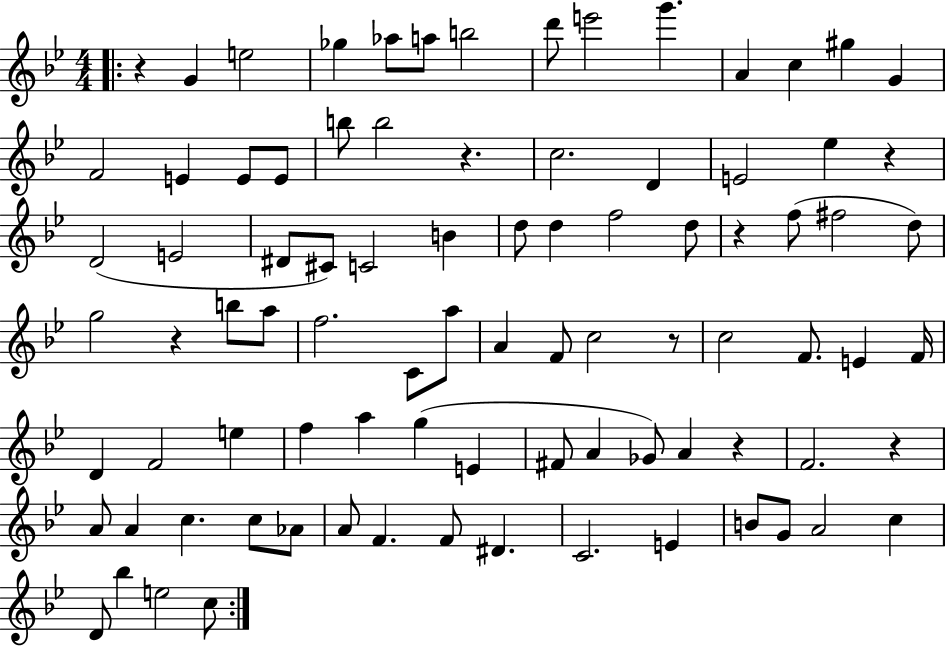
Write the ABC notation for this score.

X:1
T:
M:4/4
L:1/8
K:Bb
|: z2 G2 =e4 | _g2 _a =a =b4 | d' =e'4 g'3 | A2 c2 ^g2 =G2 |
F4 =E2 =E =E | =b =b4 z3 | c6 D2 | =E4 _e2 z2 |
(D4 =E4 | ^D ^C) =C4 =B2 | d d2 f4 d | z2 (f ^f4 d) |
g4 z2 =b a | f6 C a | A2 F c4 z | c4 F3/2 =E2 F/2 |
D2 F4 =e2 | f2 a2 (g2 =E2 | ^F A2 _G) A2 z2 | F6 z2 |
A A2 c3 c _A | A F3 F ^D3 | C6 =E2 | =B G A4 c2 |
D b2 =e4 c :|